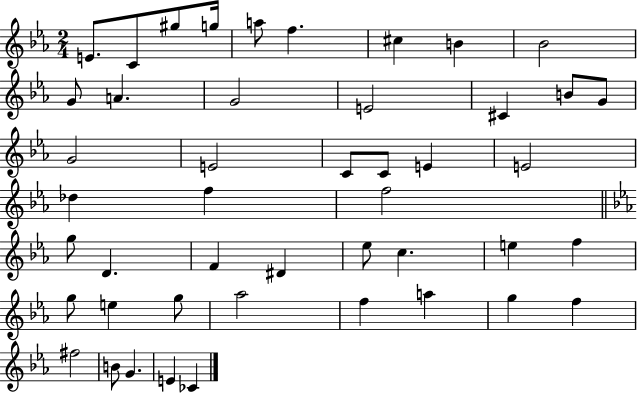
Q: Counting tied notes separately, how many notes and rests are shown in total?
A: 46